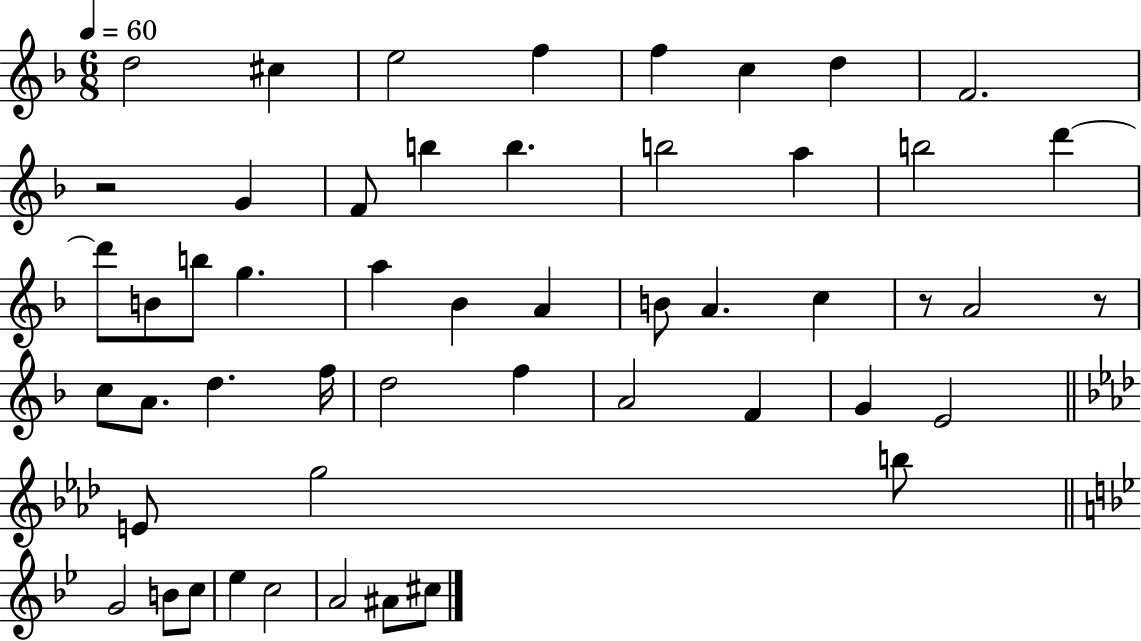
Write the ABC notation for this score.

X:1
T:
M:6/8
L:1/8
Q:1/4=60
K:F
d4 ^c2 | e4 f2 | f2 c2 d2 | F6 |
z4 G2 | F =b2 =b3 | =b4 a2 | =b4 d'2- |
d' =B =b g3 | a2 B2 A2 | =B A3 c2 | z A4 z |
c A3/2 d3 f/2 | d4 f2 | A4 F2 | G2 E4 ||
K:Ab
=E g4 =b ||
K:Bb
G4 =B c | e2 c4 | A4 ^A ^c |]